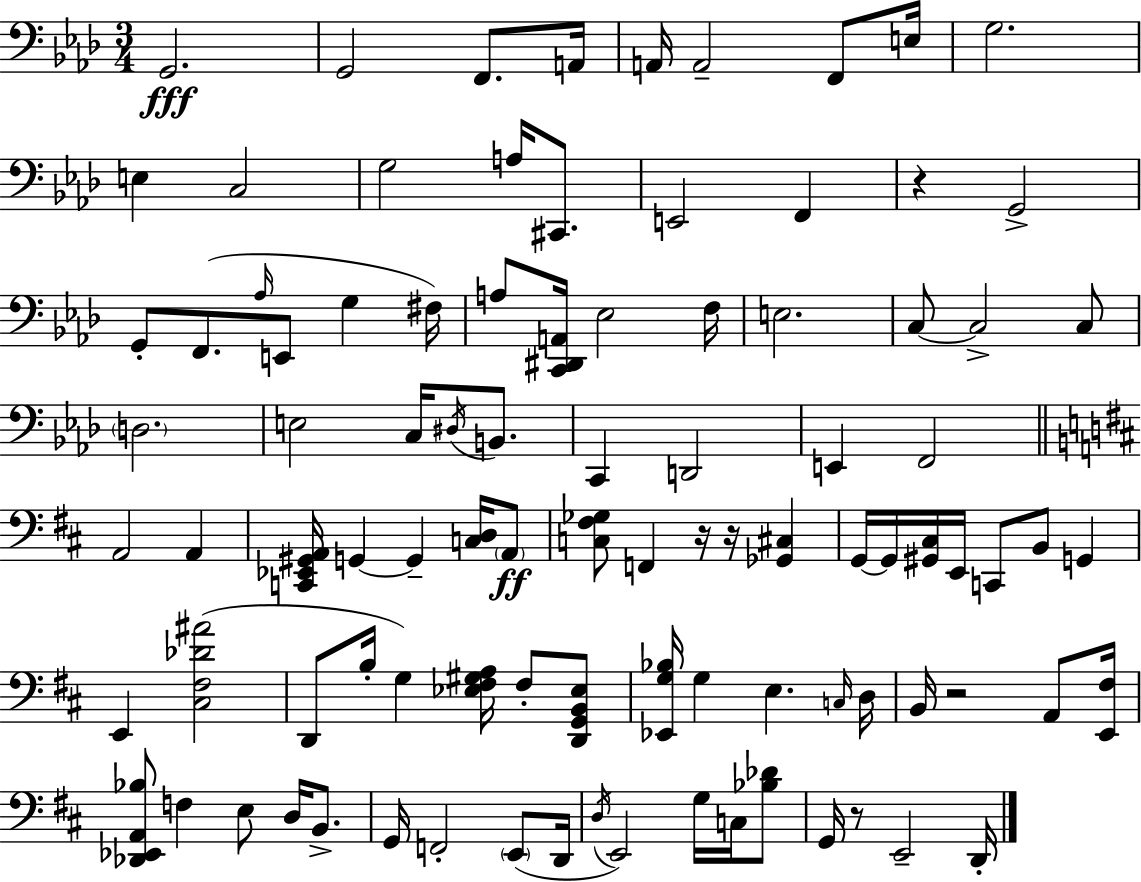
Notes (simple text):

G2/h. G2/h F2/e. A2/s A2/s A2/h F2/e E3/s G3/h. E3/q C3/h G3/h A3/s C#2/e. E2/h F2/q R/q G2/h G2/e F2/e. {Ab3/s} E2/e G3/q F#3/s A3/e [C2,D#2,A2]/s Eb3/h F3/s E3/h. C3/e C3/h C3/e D3/h. E3/h C3/s {D#3/s} B2/e. C2/q D2/h E2/q F2/h A2/h A2/q [C2,Eb2,G#2,A2]/s G2/q G2/q [C3,D3]/s A2/e [C3,F#3,Gb3]/e F2/q R/s R/s [Gb2,C#3]/q G2/s G2/s [G#2,C#3]/s E2/s C2/e B2/e G2/q E2/q [C#3,F#3,Db4,A#4]/h D2/e B3/s G3/q [Eb3,F#3,G#3,A3]/s F#3/e [D2,G2,B2,Eb3]/e [Eb2,G3,Bb3]/s G3/q E3/q. {C3/s} D3/s B2/s R/h A2/e [E2,F#3]/s [Db2,Eb2,A2,Bb3]/e F3/q E3/e D3/s B2/e. G2/s F2/h E2/e D2/s {D3/s} E2/h G3/s C3/s [Bb3,Db4]/e G2/s R/e E2/h D2/s